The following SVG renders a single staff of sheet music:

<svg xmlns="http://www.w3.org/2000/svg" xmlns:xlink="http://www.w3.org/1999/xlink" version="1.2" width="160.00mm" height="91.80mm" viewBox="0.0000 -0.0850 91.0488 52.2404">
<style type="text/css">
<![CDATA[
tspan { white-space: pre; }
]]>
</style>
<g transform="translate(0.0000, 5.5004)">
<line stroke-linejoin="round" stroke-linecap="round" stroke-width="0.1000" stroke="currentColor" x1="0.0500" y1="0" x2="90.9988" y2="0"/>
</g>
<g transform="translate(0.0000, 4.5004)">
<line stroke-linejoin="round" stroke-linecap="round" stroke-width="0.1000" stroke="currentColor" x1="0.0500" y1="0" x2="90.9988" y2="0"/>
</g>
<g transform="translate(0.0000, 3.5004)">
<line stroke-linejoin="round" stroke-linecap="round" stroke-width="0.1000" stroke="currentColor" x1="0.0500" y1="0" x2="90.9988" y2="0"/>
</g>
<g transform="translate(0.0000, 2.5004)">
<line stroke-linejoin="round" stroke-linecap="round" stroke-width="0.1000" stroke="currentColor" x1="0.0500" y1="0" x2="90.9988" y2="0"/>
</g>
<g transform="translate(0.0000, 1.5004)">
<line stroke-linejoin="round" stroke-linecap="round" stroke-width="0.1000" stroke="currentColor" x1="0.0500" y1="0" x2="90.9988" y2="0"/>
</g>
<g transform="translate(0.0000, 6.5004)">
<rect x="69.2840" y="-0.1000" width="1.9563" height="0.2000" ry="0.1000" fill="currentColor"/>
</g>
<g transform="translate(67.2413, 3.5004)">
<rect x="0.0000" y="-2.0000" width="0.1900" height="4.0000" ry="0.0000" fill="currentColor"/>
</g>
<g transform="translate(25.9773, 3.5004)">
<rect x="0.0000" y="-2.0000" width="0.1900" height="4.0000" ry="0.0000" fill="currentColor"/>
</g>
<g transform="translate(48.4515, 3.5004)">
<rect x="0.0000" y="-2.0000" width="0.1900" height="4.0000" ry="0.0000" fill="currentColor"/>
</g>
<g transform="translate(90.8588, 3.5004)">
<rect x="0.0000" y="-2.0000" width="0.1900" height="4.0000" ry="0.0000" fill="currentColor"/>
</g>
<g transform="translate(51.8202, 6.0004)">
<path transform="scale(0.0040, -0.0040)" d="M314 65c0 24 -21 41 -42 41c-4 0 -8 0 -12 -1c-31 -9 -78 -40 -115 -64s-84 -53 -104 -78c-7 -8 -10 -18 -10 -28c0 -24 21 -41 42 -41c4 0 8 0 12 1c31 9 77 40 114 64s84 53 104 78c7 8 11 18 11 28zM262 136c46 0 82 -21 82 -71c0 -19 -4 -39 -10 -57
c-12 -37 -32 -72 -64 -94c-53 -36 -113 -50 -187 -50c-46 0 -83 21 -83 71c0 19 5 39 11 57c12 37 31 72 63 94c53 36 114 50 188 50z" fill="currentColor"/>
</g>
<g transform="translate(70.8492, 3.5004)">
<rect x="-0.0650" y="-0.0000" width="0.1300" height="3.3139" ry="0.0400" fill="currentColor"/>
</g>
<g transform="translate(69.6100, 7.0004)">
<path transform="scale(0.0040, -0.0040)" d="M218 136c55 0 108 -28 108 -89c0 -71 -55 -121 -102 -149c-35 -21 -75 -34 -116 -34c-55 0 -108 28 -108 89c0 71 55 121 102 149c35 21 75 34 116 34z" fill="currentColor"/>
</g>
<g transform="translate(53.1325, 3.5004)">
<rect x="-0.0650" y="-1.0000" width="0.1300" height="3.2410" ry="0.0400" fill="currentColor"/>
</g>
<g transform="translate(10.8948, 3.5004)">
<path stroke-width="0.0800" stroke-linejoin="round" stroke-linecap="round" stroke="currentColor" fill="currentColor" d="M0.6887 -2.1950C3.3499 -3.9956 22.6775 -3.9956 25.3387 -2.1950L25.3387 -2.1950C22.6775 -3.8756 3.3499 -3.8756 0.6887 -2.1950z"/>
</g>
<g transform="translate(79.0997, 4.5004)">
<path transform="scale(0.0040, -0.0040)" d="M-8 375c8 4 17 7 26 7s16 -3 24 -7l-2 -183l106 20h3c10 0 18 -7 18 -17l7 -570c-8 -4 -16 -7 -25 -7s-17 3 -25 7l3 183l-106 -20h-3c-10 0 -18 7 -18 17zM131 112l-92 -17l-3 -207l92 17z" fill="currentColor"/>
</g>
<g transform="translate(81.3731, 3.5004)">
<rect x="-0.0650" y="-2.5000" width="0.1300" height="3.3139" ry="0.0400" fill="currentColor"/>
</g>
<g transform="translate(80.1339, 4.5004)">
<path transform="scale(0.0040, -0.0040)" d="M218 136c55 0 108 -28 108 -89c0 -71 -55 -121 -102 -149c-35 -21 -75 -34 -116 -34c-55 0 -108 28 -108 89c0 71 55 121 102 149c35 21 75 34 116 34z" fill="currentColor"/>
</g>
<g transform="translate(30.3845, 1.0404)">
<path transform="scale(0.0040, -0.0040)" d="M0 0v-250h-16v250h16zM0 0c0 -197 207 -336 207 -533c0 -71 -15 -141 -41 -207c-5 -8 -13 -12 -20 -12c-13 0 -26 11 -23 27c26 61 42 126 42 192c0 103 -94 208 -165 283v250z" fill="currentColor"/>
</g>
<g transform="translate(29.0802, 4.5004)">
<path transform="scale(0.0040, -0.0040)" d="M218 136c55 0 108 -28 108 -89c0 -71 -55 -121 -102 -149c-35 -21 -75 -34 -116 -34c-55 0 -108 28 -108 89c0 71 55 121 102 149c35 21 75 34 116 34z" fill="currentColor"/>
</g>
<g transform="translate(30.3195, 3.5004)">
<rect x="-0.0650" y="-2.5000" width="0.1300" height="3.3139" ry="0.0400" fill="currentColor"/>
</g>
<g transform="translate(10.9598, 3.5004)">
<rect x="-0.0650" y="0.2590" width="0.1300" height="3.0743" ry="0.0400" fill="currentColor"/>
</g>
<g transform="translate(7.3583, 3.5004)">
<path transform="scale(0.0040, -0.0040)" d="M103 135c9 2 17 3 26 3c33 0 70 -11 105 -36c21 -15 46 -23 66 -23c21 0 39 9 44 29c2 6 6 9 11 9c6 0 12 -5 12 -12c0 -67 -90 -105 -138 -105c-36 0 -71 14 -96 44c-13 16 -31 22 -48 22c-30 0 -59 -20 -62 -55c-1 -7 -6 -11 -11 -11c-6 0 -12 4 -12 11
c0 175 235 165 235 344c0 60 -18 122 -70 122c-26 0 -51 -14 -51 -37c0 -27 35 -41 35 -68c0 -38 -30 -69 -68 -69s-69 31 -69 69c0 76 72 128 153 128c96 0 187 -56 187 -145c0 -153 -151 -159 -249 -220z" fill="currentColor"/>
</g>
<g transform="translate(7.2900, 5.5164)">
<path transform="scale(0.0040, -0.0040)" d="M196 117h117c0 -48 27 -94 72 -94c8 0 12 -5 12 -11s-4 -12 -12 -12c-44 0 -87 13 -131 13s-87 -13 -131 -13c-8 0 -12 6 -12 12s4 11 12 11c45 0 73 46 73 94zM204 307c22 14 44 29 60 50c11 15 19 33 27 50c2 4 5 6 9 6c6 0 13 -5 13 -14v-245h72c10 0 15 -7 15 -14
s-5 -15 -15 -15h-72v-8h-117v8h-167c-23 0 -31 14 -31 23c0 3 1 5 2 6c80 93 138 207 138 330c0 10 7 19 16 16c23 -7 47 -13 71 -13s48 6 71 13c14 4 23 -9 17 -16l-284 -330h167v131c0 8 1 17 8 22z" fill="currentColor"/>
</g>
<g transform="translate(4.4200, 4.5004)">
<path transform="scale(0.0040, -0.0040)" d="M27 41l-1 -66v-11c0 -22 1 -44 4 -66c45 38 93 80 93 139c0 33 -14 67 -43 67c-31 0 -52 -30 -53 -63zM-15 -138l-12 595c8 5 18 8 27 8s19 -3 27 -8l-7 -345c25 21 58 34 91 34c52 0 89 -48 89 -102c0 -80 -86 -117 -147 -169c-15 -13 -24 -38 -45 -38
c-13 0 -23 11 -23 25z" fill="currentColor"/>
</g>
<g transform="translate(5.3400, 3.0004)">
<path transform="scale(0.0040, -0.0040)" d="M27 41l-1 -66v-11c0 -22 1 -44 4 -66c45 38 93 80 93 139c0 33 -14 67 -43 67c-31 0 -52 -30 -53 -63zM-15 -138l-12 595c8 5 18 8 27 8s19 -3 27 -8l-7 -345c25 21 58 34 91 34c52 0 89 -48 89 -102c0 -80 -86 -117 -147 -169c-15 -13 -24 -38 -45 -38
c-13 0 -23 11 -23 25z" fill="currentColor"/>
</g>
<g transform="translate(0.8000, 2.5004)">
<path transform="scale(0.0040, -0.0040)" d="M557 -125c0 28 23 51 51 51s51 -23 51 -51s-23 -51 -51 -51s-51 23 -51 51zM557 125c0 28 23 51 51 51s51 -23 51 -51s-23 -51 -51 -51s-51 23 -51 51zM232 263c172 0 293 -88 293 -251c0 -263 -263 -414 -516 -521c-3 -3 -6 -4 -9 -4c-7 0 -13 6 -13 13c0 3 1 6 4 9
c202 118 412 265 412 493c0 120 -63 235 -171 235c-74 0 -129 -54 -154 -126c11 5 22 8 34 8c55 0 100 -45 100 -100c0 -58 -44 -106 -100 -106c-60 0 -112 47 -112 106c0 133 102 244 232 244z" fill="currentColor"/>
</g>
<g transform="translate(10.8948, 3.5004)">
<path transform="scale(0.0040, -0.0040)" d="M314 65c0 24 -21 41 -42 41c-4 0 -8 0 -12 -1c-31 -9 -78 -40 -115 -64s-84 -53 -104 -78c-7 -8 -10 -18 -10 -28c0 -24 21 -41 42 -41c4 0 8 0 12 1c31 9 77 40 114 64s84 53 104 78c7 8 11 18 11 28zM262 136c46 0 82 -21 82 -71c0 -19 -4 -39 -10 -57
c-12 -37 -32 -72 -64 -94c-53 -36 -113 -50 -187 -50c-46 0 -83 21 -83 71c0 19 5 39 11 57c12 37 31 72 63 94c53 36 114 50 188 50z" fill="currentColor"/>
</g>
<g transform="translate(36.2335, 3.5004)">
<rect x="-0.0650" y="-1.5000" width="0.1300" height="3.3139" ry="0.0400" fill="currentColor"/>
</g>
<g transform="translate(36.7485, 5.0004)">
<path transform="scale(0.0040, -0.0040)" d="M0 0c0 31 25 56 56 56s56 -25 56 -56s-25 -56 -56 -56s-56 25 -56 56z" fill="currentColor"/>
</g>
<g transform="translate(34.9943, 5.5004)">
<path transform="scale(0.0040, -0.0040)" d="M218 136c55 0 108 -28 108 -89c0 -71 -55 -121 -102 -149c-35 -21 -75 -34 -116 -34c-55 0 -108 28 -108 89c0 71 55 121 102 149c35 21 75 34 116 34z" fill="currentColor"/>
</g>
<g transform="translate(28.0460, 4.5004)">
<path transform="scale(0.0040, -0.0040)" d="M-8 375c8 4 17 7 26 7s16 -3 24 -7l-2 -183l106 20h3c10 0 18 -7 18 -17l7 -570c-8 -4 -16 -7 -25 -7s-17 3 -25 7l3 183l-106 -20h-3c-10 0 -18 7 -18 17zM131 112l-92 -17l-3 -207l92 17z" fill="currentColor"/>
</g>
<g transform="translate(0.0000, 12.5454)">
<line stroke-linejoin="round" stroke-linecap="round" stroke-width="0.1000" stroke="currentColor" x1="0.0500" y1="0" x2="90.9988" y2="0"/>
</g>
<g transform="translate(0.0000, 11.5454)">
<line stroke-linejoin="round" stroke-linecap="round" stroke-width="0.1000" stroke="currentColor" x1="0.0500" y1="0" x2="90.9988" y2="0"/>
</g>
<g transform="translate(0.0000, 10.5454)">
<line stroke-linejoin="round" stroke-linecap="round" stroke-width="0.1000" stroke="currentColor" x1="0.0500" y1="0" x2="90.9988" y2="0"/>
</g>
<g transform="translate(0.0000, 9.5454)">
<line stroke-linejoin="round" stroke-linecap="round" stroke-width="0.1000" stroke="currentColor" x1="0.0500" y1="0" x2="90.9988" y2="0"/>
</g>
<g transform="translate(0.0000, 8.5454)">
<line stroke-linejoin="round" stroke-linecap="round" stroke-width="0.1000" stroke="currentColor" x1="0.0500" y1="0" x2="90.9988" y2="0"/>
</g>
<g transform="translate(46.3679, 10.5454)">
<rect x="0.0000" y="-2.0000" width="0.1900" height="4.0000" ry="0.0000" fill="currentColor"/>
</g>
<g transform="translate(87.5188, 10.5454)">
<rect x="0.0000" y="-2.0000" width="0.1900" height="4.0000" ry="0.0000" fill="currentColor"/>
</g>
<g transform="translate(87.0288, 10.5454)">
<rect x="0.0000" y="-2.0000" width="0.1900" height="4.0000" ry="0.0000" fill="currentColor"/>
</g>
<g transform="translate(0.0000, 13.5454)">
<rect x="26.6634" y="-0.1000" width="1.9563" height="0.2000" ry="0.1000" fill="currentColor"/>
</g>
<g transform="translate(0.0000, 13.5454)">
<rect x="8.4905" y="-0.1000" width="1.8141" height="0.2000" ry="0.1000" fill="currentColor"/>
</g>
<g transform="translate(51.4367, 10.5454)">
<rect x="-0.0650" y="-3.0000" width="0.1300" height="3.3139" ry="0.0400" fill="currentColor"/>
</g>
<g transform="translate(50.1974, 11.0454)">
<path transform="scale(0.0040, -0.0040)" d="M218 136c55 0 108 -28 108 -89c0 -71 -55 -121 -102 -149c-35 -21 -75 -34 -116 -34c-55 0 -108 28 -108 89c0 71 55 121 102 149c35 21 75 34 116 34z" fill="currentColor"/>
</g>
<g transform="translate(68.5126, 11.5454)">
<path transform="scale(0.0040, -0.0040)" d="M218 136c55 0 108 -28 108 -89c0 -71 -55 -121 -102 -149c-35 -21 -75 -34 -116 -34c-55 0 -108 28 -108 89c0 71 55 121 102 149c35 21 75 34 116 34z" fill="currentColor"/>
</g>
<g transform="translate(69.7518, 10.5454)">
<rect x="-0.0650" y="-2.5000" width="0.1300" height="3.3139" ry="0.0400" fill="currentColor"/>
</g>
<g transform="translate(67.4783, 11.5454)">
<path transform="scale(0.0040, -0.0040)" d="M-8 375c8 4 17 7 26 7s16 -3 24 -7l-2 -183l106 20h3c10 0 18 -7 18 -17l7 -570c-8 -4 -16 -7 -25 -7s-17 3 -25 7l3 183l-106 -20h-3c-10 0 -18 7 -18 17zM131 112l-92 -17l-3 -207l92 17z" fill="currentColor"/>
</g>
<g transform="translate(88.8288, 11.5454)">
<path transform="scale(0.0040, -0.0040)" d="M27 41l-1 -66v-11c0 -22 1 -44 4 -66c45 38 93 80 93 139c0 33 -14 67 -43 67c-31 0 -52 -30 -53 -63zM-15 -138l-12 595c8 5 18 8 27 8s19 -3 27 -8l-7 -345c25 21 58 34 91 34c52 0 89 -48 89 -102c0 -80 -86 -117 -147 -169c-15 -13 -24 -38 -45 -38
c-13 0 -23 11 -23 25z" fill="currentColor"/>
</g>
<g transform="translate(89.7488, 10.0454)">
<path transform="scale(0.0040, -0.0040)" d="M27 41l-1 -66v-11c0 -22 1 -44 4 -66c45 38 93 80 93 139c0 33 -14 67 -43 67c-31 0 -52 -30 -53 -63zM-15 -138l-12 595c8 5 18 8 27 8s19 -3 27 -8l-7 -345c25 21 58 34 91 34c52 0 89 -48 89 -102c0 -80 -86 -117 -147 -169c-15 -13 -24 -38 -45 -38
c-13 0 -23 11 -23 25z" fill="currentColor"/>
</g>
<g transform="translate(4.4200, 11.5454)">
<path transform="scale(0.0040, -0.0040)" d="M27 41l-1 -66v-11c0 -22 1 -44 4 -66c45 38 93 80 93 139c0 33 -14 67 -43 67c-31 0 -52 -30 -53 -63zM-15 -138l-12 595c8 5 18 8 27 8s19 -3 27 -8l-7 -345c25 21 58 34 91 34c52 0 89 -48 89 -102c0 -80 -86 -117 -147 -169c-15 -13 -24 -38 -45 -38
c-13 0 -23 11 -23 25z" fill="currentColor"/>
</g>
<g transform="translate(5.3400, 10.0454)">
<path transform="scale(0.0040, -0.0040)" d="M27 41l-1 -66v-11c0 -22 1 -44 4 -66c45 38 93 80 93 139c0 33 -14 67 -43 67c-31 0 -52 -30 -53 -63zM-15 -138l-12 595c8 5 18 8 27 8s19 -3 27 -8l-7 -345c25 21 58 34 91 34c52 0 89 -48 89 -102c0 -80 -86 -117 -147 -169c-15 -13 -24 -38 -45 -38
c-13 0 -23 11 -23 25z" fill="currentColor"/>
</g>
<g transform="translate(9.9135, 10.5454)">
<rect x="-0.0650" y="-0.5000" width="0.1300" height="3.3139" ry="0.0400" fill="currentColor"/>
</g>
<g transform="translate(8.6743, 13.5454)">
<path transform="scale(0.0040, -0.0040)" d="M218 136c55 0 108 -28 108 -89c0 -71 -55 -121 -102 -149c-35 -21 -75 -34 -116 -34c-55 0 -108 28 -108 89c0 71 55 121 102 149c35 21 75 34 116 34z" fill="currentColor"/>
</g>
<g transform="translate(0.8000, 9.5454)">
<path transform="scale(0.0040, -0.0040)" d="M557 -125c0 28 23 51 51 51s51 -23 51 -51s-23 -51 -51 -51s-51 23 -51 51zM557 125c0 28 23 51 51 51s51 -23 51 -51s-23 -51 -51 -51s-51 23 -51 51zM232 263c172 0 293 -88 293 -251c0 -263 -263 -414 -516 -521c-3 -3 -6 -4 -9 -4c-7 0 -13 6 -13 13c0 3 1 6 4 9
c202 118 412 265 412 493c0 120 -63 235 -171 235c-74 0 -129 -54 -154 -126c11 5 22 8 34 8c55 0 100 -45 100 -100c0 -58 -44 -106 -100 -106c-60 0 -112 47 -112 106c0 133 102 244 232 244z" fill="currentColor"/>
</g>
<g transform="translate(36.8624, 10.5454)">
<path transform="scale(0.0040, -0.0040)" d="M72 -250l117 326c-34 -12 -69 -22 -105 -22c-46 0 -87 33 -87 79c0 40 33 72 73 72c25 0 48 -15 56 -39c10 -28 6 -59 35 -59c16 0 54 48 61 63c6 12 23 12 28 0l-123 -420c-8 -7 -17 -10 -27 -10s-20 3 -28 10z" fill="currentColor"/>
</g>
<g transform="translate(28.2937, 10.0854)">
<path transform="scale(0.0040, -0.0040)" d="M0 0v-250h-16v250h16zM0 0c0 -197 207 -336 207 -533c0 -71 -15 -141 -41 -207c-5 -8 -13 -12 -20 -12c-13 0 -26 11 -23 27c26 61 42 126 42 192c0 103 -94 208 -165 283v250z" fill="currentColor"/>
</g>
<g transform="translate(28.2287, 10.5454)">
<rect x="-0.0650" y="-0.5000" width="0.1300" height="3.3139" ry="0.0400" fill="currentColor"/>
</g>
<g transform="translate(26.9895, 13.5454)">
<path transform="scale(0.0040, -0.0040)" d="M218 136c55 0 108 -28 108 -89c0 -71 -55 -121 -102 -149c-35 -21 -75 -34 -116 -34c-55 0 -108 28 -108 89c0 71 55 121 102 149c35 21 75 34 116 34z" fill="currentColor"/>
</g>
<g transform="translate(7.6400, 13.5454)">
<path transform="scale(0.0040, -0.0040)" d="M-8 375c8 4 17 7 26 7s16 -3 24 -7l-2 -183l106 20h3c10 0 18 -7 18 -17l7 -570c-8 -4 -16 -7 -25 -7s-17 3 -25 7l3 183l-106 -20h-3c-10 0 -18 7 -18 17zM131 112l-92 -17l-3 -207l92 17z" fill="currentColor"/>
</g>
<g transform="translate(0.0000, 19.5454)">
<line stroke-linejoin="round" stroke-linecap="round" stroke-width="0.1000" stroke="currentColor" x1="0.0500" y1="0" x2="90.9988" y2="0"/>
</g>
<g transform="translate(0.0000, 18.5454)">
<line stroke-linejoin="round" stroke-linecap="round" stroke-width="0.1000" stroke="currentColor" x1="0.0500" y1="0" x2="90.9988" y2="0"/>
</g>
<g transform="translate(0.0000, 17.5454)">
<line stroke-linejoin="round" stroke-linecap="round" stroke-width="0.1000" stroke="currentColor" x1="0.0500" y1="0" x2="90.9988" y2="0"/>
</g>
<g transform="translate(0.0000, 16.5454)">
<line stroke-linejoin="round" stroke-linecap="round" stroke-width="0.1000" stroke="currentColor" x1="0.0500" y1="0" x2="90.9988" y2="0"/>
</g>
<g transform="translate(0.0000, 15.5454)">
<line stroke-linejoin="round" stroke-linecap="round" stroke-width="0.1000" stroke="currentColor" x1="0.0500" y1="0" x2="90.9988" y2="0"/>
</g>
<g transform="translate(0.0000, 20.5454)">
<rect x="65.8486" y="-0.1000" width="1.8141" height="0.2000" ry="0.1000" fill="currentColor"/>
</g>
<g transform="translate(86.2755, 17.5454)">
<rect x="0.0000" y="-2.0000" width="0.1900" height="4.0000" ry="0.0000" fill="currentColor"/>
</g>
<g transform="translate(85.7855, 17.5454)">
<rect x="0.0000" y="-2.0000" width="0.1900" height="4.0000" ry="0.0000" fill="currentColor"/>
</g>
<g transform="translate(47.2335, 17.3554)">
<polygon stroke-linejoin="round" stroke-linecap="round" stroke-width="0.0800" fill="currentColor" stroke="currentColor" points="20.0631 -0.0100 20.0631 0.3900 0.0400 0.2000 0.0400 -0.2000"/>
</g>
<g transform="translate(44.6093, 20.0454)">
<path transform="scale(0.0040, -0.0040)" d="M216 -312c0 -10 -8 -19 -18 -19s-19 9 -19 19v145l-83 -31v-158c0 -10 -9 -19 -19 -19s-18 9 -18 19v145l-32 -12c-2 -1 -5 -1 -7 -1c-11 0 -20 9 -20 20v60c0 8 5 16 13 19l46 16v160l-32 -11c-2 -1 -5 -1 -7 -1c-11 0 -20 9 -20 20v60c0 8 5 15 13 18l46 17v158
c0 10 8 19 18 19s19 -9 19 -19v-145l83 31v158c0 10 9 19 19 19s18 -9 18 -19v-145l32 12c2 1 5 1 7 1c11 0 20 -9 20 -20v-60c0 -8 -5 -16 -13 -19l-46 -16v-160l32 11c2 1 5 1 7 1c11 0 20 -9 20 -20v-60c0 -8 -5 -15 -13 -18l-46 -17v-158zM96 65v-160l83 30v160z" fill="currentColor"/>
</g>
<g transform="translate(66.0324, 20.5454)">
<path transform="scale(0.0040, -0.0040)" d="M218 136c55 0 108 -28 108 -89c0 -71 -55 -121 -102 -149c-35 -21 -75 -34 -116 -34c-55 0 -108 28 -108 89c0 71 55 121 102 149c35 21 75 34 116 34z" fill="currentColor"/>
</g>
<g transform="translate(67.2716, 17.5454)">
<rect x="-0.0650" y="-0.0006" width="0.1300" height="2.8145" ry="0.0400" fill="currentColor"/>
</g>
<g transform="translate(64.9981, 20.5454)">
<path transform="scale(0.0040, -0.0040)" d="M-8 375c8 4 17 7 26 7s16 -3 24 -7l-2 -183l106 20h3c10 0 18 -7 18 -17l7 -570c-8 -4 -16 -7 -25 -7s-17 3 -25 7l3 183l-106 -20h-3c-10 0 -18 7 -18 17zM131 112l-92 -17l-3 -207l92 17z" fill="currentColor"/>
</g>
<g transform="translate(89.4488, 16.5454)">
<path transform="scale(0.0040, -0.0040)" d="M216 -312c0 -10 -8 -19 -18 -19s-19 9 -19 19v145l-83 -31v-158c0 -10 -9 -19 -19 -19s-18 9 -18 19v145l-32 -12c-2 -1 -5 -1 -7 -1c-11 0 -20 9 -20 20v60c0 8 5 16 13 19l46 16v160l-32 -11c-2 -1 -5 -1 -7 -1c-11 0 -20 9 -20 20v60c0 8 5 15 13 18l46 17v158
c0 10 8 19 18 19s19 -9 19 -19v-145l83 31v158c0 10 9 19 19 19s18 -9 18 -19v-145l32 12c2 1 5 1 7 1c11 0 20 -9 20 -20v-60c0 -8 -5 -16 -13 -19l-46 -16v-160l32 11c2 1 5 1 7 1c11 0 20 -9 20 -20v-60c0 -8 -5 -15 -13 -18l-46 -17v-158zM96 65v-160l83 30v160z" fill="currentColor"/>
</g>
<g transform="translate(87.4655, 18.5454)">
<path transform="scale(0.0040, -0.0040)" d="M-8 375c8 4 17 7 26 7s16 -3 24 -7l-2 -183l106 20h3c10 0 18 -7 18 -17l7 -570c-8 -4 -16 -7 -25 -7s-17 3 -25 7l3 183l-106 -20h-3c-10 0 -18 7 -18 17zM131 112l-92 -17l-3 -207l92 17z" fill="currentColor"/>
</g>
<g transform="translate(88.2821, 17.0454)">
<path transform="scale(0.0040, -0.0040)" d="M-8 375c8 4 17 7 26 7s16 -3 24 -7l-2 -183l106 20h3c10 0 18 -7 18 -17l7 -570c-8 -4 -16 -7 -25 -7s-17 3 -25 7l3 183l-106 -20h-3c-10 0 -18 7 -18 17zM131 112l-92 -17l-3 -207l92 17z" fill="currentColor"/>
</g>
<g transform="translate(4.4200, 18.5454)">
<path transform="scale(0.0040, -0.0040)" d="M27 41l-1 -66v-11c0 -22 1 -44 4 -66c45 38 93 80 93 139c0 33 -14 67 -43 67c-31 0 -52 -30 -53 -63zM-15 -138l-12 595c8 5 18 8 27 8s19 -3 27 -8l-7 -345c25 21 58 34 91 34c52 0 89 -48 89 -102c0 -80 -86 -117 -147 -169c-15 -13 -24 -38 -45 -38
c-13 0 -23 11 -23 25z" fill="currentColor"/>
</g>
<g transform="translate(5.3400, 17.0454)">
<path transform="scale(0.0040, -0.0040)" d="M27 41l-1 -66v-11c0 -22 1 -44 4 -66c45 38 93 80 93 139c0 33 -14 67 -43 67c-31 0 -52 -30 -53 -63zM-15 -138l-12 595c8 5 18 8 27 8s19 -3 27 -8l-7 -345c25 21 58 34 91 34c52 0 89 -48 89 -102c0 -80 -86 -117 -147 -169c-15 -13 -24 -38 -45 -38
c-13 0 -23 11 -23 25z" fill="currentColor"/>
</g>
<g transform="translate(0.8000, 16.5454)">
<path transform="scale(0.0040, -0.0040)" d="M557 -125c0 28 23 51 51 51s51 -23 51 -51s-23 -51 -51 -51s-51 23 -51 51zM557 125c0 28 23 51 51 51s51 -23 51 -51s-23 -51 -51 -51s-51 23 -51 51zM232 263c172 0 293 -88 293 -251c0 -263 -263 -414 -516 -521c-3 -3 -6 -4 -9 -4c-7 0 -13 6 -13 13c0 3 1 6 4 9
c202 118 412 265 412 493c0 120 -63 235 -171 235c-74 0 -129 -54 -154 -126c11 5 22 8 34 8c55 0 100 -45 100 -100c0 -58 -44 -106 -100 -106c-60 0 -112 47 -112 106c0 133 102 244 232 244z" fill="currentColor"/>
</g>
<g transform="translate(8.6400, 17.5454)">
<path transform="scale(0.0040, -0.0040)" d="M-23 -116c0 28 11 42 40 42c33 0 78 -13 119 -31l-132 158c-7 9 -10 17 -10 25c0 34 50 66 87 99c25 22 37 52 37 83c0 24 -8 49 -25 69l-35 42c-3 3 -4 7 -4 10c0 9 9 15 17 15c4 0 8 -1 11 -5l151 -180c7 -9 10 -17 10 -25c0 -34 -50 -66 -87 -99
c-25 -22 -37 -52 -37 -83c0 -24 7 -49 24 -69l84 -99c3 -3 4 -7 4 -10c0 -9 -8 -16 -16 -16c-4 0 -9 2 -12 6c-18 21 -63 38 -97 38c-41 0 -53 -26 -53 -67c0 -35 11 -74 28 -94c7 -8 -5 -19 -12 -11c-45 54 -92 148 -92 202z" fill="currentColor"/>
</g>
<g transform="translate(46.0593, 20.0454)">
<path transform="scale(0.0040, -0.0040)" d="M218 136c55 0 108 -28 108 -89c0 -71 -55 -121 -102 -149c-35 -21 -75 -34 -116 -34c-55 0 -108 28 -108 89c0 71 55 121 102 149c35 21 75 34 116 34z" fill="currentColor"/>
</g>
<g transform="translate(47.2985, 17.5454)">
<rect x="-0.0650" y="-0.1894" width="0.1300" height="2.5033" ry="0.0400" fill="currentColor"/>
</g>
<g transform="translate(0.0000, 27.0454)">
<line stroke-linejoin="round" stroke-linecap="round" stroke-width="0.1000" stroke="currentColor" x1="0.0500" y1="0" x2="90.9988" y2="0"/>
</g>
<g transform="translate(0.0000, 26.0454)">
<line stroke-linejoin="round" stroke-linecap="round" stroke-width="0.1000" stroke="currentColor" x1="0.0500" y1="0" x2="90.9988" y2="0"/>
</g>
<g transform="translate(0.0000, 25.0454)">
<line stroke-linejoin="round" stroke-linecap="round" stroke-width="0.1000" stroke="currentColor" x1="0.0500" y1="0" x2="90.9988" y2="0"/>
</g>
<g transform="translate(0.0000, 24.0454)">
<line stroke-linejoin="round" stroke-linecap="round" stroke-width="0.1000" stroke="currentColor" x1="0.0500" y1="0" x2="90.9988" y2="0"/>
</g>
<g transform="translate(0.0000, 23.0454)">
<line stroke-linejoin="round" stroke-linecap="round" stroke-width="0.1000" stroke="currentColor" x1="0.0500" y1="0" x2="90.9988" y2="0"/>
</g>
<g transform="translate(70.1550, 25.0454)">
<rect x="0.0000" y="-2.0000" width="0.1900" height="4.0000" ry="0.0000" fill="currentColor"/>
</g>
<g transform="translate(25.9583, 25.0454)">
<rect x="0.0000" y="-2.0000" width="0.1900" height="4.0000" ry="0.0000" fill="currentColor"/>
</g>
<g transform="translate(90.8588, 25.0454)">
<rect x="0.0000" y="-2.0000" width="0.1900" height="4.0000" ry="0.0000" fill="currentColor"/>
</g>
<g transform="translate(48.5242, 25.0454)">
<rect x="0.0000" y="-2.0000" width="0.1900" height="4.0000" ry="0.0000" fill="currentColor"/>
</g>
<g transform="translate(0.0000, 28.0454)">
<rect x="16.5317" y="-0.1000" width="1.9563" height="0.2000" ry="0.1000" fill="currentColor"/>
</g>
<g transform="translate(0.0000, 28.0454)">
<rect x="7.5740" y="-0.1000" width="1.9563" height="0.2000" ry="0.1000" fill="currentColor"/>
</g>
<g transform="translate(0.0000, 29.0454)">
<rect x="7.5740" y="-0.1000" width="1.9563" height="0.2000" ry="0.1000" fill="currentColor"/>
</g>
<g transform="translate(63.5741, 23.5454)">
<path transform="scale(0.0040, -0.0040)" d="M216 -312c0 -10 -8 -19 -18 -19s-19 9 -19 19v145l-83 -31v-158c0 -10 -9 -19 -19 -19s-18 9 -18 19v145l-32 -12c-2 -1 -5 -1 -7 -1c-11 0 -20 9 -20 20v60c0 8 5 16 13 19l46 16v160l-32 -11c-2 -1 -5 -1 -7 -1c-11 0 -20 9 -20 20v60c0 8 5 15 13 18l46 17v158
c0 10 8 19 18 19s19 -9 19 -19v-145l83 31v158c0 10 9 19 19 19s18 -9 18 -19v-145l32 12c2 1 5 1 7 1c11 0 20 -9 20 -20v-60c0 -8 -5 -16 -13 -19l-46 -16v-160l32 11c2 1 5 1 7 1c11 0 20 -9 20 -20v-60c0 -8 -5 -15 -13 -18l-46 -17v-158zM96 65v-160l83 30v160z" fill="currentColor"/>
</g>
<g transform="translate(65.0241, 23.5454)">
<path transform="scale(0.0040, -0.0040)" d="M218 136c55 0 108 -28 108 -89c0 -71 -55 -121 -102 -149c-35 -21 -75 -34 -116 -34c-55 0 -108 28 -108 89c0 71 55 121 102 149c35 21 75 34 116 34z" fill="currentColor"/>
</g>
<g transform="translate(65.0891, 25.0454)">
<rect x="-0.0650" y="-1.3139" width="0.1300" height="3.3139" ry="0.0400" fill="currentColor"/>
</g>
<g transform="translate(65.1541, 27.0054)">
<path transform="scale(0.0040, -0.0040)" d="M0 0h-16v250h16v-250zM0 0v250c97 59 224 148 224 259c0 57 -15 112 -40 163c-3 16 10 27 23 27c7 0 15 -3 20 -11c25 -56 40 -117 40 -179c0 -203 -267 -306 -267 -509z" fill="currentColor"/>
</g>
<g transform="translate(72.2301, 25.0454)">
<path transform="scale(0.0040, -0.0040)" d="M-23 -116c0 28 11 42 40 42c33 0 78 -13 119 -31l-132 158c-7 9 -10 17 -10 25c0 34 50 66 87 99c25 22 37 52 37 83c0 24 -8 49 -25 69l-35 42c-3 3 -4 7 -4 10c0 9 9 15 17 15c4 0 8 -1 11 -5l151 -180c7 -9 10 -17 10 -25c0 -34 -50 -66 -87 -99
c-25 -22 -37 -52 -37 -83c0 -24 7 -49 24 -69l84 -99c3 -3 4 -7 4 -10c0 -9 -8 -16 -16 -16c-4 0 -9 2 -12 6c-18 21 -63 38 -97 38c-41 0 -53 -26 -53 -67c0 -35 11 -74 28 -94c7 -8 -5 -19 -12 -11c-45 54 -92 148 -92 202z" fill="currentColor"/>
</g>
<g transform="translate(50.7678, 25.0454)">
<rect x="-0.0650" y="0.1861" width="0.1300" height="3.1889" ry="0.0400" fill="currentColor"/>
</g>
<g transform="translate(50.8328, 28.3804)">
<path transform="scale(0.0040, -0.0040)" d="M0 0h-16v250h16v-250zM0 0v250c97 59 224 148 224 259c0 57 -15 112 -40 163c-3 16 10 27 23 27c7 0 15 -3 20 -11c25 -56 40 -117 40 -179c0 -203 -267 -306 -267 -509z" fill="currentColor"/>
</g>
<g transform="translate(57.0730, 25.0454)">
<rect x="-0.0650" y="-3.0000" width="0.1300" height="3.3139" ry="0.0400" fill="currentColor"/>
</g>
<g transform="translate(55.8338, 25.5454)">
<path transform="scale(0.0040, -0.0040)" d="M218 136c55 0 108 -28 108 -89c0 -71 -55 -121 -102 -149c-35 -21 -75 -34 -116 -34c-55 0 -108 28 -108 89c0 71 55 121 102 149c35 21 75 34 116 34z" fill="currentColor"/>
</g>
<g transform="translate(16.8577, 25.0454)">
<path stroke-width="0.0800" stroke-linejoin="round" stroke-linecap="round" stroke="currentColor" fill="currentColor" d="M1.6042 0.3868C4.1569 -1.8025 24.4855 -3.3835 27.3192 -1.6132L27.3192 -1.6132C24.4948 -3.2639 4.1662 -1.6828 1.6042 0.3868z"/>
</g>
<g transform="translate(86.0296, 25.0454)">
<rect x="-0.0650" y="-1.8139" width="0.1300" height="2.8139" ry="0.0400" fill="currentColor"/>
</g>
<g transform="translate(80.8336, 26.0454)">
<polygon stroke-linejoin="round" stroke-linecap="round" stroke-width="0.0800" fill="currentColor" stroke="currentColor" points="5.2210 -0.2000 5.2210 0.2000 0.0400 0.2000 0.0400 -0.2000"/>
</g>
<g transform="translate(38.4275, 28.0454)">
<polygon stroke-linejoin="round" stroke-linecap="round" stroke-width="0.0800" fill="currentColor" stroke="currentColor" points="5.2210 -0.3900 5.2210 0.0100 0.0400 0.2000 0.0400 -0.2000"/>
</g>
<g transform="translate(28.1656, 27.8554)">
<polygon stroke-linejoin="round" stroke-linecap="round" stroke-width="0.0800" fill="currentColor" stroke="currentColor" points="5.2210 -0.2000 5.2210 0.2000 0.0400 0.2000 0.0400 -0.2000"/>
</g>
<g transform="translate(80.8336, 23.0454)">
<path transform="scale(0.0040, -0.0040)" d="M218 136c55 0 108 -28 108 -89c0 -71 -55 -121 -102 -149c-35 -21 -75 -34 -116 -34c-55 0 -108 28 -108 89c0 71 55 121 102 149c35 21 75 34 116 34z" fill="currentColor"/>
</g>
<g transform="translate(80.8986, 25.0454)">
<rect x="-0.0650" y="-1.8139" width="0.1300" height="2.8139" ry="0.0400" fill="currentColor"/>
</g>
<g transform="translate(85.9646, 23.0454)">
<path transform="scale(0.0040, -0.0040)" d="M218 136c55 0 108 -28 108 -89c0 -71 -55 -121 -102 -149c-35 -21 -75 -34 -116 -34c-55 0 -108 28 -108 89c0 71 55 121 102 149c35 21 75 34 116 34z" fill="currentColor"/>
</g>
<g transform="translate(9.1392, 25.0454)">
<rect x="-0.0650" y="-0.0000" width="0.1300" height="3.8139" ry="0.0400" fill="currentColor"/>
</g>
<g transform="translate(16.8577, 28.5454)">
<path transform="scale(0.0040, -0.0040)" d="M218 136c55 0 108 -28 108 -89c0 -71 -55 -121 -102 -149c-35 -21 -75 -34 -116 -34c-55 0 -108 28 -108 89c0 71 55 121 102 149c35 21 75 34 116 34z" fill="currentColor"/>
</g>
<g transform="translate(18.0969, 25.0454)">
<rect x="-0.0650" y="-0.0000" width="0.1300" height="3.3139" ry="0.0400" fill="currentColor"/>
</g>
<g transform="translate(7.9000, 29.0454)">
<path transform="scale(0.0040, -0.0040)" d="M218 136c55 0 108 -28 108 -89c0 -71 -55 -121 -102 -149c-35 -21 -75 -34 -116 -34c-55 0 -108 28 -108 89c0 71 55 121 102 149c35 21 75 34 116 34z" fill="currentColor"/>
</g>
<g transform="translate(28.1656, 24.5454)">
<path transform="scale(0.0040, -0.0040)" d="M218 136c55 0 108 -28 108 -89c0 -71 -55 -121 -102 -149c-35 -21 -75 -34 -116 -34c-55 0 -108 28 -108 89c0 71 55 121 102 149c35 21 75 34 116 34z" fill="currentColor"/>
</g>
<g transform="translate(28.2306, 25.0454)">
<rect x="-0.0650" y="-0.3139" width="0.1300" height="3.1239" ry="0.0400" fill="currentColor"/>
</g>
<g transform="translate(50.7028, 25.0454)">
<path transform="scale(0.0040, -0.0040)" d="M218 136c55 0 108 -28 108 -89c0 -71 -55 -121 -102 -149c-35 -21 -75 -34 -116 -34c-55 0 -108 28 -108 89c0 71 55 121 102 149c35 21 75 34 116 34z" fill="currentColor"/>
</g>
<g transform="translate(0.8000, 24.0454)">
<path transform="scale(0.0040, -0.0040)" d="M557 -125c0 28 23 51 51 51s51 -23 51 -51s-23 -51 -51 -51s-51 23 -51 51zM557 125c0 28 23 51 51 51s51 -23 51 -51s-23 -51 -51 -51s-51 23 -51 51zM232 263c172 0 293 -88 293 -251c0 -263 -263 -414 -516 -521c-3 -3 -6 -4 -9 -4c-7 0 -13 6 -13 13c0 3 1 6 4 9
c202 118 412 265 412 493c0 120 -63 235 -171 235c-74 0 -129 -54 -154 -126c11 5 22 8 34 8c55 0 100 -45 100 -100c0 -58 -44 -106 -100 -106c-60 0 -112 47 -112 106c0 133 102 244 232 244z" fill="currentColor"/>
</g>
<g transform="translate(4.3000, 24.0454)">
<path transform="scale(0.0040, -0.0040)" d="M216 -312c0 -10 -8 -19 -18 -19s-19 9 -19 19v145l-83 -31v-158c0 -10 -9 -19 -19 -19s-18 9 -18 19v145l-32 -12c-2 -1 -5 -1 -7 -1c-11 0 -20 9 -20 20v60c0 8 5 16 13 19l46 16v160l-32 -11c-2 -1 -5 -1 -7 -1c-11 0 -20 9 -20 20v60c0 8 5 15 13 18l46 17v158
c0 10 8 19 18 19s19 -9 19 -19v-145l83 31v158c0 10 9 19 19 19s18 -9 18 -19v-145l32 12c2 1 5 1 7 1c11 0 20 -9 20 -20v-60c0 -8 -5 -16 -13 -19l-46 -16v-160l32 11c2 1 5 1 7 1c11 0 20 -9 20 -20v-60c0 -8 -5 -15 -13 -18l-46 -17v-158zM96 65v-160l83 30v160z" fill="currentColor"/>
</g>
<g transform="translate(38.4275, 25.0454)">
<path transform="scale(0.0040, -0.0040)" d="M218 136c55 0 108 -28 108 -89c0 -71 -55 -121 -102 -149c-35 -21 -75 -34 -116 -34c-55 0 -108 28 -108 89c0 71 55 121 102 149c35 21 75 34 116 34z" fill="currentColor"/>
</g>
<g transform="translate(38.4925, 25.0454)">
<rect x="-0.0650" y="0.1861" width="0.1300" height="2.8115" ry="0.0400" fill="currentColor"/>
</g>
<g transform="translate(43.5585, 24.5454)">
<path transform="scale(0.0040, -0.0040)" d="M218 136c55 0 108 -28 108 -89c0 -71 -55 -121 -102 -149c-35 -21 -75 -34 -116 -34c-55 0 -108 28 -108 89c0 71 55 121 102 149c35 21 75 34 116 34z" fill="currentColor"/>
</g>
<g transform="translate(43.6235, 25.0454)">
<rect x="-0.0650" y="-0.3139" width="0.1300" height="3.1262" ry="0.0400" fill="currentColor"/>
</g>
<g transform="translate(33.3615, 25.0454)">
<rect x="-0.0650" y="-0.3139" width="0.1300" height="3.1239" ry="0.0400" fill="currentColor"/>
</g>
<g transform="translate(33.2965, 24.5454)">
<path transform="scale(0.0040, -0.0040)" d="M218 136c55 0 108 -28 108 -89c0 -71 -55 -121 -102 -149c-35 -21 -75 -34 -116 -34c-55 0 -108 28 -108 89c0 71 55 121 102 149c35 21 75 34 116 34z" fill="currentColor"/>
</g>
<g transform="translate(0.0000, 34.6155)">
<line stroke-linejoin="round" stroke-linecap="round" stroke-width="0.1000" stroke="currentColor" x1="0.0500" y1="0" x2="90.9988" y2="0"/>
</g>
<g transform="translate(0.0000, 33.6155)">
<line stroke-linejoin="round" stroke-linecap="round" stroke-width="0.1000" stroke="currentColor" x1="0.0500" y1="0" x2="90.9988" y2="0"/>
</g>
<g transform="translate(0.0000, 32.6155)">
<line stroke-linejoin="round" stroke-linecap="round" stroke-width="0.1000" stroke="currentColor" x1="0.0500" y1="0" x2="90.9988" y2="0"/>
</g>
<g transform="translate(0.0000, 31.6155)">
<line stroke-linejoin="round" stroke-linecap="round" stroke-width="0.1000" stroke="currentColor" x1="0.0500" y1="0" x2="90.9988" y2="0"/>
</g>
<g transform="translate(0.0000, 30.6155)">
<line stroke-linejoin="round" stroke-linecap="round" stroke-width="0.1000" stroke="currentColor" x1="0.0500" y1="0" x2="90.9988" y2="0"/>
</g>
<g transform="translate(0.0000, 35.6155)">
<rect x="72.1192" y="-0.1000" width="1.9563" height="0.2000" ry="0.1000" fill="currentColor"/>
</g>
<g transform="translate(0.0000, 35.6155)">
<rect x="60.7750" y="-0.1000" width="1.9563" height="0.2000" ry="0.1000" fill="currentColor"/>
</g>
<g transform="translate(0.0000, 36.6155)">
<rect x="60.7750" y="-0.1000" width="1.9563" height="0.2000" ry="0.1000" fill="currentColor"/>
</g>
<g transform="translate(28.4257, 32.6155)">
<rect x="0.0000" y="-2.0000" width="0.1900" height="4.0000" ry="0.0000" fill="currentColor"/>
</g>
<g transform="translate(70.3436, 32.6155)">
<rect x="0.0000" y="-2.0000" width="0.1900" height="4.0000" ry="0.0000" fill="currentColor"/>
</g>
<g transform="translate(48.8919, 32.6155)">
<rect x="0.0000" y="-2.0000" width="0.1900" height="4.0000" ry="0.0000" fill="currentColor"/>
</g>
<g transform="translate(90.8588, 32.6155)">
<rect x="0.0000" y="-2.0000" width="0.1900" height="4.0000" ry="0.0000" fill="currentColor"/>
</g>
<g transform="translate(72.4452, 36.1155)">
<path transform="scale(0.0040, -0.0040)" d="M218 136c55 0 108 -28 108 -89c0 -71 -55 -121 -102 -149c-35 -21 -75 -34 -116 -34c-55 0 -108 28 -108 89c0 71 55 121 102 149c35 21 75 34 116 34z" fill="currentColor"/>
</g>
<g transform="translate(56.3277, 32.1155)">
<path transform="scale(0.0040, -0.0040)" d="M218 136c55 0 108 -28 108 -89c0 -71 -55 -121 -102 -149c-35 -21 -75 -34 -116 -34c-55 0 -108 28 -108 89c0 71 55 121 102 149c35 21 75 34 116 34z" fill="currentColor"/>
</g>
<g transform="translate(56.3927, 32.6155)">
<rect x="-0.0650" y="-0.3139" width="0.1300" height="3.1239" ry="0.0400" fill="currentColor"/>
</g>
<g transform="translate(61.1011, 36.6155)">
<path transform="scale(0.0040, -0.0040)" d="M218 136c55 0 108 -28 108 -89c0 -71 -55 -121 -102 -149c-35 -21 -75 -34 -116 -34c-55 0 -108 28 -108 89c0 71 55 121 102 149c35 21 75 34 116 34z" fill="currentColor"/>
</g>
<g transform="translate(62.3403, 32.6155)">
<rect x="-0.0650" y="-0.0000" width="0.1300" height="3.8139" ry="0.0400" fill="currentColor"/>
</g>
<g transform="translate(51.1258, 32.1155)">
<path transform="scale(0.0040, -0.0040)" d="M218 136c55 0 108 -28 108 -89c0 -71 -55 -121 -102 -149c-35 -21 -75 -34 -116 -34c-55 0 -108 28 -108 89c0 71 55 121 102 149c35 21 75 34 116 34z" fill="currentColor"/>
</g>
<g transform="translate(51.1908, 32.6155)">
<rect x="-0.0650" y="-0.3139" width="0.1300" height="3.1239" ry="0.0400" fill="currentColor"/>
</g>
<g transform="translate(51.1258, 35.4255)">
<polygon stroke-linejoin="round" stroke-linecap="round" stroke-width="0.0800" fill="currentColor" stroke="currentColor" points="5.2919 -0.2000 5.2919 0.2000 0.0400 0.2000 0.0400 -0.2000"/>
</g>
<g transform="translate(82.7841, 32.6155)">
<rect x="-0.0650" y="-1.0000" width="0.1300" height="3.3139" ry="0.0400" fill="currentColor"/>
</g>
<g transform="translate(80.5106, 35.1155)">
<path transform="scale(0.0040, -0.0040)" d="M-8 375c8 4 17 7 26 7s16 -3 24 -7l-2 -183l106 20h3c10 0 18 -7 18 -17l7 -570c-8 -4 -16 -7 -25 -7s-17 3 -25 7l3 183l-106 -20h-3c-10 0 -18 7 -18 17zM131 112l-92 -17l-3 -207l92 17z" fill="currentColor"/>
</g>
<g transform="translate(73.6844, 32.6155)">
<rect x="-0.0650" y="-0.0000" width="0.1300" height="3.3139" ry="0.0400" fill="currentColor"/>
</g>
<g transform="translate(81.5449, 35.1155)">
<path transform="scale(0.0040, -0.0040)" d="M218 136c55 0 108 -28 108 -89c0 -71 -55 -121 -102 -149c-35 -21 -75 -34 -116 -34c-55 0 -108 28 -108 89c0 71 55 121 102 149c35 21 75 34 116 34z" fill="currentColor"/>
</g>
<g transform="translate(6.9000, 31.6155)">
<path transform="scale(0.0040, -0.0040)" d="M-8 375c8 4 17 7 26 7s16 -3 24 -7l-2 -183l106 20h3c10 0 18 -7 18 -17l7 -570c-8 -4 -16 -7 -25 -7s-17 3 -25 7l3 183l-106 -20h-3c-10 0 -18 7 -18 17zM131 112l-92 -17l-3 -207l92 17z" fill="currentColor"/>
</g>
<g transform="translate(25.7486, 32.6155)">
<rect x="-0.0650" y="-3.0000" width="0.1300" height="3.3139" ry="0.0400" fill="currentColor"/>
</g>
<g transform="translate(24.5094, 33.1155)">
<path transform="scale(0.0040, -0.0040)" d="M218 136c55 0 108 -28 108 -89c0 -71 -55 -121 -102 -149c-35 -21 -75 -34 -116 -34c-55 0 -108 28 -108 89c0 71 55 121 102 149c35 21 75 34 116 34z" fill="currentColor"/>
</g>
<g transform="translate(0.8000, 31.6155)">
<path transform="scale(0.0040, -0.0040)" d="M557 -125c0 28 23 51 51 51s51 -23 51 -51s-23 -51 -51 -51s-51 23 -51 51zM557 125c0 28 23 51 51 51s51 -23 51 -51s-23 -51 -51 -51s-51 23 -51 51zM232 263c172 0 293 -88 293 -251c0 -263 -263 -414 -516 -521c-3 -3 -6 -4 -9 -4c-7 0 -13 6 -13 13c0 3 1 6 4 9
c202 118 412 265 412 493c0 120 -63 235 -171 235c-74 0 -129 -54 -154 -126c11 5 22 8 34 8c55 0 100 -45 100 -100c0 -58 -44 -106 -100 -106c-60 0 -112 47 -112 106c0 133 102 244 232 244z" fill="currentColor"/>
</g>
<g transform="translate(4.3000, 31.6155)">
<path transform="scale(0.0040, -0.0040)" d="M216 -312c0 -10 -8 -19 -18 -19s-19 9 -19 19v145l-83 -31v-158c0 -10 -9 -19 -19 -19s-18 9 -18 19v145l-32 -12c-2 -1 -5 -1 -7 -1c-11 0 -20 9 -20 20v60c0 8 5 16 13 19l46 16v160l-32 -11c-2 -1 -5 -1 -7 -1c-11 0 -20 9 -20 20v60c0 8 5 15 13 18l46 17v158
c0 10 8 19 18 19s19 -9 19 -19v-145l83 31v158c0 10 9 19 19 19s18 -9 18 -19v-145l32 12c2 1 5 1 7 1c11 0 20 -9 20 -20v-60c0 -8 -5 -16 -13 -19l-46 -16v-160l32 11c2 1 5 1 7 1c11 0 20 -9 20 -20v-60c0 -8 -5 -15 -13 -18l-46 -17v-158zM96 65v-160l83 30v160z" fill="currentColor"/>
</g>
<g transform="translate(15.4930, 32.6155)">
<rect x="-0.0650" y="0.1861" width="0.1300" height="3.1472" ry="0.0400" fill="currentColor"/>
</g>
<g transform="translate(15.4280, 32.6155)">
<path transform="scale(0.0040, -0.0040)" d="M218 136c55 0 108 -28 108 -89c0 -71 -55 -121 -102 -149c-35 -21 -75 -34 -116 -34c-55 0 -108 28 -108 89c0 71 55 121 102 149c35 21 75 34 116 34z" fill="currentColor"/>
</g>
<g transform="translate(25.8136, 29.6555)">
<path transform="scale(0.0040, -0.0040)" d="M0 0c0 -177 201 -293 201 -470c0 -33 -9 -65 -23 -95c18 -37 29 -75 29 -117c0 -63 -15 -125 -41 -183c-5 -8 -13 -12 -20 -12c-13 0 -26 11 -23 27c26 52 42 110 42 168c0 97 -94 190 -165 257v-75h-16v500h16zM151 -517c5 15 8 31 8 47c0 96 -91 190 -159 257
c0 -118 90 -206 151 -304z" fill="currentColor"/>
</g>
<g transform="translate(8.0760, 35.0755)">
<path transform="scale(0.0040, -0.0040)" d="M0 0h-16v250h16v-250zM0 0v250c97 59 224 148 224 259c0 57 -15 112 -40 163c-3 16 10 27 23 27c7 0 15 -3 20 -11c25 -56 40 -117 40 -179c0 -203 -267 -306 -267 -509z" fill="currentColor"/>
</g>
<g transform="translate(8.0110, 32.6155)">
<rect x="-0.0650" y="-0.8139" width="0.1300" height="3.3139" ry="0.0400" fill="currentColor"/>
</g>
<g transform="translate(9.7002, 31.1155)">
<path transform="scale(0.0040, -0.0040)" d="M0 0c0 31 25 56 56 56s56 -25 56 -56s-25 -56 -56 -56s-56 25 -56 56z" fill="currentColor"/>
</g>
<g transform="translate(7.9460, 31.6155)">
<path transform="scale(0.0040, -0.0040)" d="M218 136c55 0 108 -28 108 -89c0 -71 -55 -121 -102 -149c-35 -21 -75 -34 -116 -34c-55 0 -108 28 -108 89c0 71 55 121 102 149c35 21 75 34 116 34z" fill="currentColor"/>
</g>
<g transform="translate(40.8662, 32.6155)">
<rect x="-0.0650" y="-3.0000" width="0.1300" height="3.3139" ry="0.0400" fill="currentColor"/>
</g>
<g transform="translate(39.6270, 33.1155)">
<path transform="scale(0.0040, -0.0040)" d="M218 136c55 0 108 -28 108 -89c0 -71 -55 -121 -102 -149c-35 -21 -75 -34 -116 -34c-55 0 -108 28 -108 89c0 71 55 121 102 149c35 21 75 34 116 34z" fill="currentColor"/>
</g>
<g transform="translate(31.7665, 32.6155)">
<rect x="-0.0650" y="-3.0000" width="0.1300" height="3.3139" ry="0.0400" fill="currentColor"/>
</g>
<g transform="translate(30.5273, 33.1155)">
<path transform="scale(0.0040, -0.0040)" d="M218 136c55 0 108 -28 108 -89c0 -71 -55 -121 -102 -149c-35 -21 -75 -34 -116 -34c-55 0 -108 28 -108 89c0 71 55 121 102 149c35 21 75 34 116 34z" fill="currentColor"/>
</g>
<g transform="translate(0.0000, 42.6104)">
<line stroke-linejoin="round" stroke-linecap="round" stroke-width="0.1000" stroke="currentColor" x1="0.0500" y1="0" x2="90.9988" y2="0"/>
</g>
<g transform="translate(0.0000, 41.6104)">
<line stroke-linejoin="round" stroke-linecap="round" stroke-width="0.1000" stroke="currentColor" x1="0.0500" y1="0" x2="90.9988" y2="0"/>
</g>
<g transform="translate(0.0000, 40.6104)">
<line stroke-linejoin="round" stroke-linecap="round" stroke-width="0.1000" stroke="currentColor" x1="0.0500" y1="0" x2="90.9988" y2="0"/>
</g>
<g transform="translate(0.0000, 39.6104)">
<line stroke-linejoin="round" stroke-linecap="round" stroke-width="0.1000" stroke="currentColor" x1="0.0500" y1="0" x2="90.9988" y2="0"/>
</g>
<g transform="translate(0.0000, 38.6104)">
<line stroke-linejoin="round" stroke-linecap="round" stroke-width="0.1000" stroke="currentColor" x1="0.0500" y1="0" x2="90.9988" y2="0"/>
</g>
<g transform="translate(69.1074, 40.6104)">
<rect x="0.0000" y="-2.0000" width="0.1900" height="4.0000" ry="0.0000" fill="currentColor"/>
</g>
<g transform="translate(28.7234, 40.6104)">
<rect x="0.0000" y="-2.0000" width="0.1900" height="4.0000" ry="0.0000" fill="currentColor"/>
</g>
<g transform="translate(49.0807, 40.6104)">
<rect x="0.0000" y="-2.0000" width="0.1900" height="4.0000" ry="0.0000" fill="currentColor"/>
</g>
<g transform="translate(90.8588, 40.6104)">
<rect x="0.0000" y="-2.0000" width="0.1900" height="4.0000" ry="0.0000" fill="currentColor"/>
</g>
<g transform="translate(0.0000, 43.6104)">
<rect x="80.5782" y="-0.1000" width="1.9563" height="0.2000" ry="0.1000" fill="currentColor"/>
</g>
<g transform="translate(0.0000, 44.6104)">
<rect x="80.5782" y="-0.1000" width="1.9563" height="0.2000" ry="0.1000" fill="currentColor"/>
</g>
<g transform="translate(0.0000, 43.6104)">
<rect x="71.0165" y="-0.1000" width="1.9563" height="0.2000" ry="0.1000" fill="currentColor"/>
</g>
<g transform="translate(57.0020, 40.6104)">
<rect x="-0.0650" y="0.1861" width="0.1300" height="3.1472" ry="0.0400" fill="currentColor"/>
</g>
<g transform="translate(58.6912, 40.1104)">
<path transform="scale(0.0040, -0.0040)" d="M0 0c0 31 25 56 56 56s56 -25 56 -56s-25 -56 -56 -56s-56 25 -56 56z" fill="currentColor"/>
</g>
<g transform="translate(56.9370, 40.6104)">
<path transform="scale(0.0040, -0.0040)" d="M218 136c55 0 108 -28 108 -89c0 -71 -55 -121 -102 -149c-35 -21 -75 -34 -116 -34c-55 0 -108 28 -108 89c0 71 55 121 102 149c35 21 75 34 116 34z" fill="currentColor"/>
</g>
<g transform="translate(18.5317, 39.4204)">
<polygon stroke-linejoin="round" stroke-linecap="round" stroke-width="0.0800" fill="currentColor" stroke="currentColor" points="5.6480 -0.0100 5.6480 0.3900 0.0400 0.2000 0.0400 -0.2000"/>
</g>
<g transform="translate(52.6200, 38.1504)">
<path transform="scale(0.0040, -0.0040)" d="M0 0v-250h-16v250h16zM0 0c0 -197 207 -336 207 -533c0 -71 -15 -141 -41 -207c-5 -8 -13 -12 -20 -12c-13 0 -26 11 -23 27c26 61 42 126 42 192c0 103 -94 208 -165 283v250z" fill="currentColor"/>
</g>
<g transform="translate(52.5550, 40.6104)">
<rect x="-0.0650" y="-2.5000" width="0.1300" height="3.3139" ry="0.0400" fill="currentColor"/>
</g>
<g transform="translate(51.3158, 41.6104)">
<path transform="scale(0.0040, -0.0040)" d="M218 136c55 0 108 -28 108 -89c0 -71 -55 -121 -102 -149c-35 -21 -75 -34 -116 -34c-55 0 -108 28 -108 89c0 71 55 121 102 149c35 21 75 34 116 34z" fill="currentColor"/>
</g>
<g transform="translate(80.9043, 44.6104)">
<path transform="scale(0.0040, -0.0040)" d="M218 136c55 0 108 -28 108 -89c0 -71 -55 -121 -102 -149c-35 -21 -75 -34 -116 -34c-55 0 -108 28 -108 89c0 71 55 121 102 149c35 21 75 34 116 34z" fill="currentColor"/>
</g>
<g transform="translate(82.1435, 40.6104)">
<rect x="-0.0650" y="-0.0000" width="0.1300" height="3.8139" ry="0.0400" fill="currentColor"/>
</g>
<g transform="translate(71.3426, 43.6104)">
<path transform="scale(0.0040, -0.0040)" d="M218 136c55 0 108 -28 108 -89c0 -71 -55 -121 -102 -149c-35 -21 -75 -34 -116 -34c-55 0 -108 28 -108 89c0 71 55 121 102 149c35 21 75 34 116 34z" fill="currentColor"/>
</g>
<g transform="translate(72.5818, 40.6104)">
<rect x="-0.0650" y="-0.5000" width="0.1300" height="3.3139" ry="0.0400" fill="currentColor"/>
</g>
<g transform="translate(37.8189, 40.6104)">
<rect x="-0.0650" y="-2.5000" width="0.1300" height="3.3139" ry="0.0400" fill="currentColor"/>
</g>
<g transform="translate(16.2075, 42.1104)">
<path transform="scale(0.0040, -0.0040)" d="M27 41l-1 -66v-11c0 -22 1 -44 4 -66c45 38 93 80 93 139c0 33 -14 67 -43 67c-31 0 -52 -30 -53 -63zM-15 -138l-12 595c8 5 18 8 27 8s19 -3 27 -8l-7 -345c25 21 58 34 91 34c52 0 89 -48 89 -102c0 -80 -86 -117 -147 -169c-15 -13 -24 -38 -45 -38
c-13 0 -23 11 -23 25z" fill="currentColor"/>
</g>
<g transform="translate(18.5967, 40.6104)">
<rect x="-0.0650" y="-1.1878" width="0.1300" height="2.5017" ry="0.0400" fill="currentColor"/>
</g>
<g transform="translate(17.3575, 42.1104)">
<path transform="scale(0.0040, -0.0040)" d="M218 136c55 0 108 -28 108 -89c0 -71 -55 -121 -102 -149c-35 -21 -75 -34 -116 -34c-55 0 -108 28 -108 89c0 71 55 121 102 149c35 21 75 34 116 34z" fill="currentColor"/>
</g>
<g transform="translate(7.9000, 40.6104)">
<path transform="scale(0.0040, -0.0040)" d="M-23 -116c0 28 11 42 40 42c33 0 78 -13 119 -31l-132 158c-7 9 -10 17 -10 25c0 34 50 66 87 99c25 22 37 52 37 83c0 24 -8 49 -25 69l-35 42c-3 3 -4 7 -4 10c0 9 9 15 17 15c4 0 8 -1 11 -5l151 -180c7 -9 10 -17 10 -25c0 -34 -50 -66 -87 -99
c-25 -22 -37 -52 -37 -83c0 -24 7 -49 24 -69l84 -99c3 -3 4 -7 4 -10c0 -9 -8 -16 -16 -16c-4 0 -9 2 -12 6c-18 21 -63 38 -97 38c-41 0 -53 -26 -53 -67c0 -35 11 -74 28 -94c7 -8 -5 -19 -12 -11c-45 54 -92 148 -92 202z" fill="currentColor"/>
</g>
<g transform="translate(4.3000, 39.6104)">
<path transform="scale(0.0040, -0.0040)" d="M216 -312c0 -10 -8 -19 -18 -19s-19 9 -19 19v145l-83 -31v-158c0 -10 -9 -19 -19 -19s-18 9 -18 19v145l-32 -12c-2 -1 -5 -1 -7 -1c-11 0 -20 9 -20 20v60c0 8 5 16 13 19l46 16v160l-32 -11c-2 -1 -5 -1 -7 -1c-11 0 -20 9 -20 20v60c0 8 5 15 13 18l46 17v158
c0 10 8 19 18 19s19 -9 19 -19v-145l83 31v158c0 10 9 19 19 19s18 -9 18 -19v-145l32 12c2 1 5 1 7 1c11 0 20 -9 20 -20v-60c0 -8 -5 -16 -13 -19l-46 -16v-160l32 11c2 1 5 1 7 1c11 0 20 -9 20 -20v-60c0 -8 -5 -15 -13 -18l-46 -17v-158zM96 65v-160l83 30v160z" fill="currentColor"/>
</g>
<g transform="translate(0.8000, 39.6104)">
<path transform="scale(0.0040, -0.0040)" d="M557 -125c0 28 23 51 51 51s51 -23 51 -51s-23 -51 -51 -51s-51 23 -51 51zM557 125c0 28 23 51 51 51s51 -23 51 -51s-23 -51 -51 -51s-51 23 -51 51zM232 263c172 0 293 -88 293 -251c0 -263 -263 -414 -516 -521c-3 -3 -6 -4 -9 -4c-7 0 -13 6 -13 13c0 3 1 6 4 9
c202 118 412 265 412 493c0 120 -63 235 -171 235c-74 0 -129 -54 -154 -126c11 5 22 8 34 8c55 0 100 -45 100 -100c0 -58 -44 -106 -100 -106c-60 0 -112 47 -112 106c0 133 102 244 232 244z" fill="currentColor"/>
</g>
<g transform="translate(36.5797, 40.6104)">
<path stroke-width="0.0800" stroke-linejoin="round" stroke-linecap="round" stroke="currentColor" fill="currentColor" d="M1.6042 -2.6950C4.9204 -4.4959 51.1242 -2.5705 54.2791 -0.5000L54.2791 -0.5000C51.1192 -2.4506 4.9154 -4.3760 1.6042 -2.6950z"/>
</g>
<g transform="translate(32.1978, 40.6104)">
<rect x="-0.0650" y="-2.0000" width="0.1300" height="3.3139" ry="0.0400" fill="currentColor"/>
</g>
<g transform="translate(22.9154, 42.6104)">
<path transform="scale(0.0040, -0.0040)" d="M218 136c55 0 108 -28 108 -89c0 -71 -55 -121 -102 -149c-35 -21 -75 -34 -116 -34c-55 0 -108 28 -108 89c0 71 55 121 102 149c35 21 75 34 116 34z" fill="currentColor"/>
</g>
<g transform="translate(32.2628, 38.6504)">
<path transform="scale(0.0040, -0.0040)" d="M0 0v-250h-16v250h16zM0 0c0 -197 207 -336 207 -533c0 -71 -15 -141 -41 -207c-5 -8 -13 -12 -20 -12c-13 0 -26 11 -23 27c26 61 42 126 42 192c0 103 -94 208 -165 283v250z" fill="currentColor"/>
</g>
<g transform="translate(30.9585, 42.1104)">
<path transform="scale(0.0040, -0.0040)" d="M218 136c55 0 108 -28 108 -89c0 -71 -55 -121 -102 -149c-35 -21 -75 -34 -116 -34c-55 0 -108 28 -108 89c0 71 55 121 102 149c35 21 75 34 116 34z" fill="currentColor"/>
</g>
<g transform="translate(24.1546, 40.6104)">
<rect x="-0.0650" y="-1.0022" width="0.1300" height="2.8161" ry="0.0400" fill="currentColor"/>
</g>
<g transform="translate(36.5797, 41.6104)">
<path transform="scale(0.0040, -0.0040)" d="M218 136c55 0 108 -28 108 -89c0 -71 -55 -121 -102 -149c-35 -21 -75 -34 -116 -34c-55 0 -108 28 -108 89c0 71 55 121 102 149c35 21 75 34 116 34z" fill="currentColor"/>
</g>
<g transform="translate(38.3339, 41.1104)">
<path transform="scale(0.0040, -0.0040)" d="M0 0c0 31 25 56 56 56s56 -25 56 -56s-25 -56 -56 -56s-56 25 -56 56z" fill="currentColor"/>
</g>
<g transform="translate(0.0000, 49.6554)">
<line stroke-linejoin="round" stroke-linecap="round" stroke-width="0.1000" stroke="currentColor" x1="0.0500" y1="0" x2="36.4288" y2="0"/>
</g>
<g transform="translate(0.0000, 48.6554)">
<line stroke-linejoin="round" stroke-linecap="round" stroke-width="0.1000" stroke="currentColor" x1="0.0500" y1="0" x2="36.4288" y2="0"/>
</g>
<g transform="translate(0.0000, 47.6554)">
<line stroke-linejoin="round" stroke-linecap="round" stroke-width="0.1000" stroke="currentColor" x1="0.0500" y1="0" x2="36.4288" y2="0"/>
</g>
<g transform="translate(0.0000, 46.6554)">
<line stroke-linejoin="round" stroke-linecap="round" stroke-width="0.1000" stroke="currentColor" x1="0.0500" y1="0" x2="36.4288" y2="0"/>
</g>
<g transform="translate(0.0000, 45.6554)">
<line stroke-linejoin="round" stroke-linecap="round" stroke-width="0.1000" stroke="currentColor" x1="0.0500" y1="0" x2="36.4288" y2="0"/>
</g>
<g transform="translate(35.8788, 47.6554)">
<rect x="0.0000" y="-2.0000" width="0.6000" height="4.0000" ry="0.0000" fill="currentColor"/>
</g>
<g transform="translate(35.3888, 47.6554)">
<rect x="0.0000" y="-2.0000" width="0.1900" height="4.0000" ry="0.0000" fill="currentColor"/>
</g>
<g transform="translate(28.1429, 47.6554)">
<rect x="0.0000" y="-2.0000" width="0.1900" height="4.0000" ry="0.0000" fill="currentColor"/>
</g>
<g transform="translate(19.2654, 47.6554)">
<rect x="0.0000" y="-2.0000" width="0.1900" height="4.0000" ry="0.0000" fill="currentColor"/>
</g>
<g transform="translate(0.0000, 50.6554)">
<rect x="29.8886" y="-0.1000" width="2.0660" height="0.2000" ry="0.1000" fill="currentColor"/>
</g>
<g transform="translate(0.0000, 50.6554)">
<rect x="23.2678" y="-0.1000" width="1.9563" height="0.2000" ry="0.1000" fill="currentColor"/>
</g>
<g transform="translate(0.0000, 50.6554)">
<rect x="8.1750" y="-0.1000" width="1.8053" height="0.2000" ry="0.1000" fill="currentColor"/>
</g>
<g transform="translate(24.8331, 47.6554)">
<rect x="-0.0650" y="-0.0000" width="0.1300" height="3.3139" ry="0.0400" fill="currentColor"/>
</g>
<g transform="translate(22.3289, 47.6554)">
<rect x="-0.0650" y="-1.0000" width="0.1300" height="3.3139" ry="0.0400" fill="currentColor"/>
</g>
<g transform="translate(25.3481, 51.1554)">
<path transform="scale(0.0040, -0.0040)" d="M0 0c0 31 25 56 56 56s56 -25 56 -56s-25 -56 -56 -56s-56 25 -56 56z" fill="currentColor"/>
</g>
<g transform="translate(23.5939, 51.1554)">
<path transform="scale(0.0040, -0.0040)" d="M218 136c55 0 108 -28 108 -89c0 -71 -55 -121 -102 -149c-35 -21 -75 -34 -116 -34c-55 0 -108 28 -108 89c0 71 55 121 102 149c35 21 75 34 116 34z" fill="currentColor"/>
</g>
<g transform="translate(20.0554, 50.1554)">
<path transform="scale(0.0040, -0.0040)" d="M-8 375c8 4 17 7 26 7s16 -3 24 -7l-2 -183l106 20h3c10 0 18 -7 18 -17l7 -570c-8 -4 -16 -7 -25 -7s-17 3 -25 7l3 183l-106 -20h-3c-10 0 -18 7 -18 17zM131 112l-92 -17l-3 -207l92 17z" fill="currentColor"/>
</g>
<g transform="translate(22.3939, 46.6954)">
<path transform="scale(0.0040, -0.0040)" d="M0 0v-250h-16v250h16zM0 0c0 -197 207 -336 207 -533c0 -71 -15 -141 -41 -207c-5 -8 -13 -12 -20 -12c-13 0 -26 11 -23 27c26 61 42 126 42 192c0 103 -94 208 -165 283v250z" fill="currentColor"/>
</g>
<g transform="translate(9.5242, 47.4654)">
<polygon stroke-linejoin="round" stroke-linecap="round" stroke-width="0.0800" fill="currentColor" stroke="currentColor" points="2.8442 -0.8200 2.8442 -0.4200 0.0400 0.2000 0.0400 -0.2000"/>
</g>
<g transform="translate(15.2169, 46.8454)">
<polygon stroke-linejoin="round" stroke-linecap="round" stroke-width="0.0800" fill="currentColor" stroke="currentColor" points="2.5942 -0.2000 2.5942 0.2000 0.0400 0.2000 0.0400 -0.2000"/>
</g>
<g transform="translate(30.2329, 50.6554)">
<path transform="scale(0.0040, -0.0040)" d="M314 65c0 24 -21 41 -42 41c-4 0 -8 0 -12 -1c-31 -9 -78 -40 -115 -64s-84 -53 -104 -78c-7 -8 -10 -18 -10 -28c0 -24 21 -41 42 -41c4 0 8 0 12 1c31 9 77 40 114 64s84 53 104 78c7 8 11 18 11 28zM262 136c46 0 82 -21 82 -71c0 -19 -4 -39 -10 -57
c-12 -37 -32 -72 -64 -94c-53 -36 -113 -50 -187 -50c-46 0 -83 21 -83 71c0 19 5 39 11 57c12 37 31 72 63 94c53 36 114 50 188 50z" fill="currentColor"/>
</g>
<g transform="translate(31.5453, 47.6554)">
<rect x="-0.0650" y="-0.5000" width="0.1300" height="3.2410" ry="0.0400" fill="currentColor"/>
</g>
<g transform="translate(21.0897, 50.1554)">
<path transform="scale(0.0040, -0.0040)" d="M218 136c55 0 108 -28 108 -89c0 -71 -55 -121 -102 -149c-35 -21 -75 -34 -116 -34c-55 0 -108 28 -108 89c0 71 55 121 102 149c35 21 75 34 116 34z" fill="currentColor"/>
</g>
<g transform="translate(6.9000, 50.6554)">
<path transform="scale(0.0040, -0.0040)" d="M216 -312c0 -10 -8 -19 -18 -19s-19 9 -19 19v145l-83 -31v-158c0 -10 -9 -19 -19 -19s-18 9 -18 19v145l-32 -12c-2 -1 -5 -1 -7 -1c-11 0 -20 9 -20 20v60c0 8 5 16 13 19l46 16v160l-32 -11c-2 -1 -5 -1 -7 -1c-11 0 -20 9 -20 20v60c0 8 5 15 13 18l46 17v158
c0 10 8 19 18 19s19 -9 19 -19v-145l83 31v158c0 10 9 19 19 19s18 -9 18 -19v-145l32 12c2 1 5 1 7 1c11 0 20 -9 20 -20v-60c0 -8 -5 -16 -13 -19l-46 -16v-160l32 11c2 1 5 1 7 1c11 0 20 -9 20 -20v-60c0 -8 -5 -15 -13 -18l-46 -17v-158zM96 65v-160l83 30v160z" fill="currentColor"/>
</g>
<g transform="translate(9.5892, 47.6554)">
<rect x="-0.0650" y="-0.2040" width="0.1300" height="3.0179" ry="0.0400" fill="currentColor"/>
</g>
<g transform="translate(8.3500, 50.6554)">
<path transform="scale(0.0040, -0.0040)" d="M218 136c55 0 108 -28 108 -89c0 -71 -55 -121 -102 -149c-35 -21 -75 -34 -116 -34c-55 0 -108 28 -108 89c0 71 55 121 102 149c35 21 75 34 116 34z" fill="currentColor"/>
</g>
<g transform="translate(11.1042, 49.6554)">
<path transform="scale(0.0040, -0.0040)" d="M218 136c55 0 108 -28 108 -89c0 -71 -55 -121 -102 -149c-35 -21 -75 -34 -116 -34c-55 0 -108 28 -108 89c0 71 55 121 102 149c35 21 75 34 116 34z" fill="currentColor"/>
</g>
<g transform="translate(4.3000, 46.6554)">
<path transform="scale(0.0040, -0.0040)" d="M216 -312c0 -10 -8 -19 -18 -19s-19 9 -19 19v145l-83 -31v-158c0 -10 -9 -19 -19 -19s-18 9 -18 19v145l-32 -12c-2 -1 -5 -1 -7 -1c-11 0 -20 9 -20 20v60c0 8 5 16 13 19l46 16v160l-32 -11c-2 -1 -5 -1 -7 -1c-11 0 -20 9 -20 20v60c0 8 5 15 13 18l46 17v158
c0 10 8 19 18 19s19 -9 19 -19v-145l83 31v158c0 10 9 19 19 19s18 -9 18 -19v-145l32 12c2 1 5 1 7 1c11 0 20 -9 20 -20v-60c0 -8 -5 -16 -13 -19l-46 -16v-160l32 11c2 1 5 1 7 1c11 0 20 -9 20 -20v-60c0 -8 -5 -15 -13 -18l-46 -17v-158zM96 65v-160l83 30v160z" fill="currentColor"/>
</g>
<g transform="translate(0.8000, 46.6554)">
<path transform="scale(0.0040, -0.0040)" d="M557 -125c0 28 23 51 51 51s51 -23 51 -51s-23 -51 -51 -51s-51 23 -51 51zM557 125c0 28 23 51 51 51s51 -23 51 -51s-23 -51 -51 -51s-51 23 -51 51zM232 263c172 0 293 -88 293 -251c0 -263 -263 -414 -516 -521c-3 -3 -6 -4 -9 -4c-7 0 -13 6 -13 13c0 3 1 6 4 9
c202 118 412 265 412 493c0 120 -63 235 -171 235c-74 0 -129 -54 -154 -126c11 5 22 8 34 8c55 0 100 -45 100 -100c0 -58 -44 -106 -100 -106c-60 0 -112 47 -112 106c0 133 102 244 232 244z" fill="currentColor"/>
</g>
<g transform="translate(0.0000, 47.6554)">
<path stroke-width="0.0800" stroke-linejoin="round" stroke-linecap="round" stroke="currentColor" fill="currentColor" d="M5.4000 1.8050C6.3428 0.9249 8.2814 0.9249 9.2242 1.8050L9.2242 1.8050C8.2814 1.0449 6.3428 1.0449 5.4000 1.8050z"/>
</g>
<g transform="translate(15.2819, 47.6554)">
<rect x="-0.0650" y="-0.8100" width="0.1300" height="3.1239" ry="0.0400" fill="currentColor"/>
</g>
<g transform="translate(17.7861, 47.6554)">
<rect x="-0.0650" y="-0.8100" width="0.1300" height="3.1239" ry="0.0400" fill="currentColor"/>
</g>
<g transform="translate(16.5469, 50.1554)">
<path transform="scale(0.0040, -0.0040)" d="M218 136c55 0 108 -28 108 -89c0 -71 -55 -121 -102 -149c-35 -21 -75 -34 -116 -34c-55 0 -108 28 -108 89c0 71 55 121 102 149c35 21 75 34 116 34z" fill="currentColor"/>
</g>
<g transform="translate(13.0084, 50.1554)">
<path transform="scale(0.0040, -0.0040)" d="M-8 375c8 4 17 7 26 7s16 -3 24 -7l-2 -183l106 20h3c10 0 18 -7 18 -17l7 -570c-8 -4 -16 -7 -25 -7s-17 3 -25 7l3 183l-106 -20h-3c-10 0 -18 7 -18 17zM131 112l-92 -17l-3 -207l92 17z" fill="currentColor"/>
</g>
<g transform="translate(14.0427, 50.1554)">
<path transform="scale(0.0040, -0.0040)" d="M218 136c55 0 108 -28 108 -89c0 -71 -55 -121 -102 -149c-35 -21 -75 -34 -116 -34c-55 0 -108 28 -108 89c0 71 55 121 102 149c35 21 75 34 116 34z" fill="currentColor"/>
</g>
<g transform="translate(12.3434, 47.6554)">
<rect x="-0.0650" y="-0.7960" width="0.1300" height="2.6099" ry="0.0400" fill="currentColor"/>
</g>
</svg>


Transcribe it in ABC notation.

X:1
T:
M:2/4
L:1/8
K:Bb clef=bass
(D,4 | =B,, G,,3) | F,,4 | D,,2 =B,,2 |
=E,,2 =E,, z | C,2 =B,,2 ||
K:Bb clef=bass
z2 ^F,, =E,, ||
K:Em clef=bass
C,,2 (D,,2 | E, E, D, E,) | D, C,2 ^G, | z2 A, A, |
=F,3/2 D,2 C,/2 | C,2 C,2 | E, E, C,,2 | D,,2 =F,,2 |
z2 _A,, G,, | A,, (B,,3 | B,, D,3 | E,,2 C,,2 |
^E,,) G,, =F,, =F,, | =F,, D,,3 | E,,4 |]